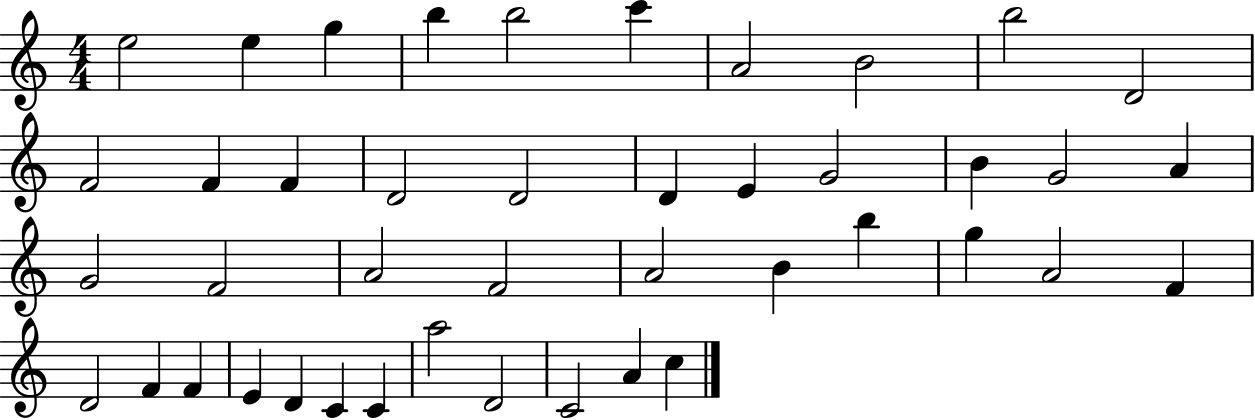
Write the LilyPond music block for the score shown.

{
  \clef treble
  \numericTimeSignature
  \time 4/4
  \key c \major
  e''2 e''4 g''4 | b''4 b''2 c'''4 | a'2 b'2 | b''2 d'2 | \break f'2 f'4 f'4 | d'2 d'2 | d'4 e'4 g'2 | b'4 g'2 a'4 | \break g'2 f'2 | a'2 f'2 | a'2 b'4 b''4 | g''4 a'2 f'4 | \break d'2 f'4 f'4 | e'4 d'4 c'4 c'4 | a''2 d'2 | c'2 a'4 c''4 | \break \bar "|."
}